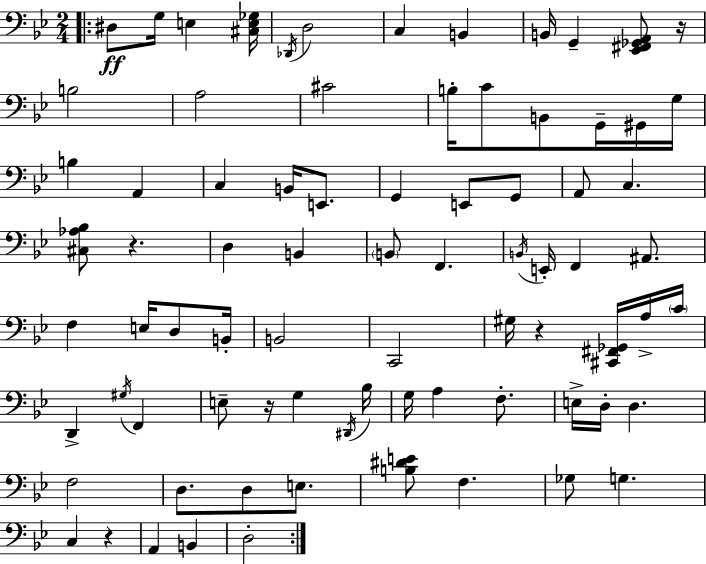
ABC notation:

X:1
T:
M:2/4
L:1/8
K:Gm clef=bass
|: !ff!^D, G,/2 =E,2 [^C,=E,_G,]/2 | {/_D,,/2} =D,4 | C,2 =B,,2 | =B,,/2 !tenuto!G,,2 [E,,^F,,_G,,A,,] z/2 |
=B,4 | A,4 | ^C4 | .=B,/2 C =B,, !tenuto!G,,/2 ^G,,/2 =G,/2 |
=B,2 A,,2 | C,2 =B,,/2 =E,,3/2 | G,,2 =E,, G,, | A,, C,3 |
[^C,_A,B,] z3 | D,2 =B,,2 | =B,, F,,3 | {/=B,,/2} .=E,,/2 F,,2 ^A,,3/2 |
F,2 =E,/2 D, .=B,,/2 | =B,,4 | C,,4 | ^G,/2 z2 [^C,,^F,,_G,,]/2 !accent!A,/2 =C/2 |
!accent!D,,2 {/^G,/2} F,,2 | !tenuto!=E, z/2 G,2 {/^D,,/2} B,/2 | G,/2 A,2 .F,3/2 | !accent!=E,/2 .D,/2 D,3 |
F,4 | D,3/2 D, =E,3/2 | [=B,^D=E] F,3 | _G, =G,3 |
C,2 z2 | A,,2 =B,,2 | .D,4 :|